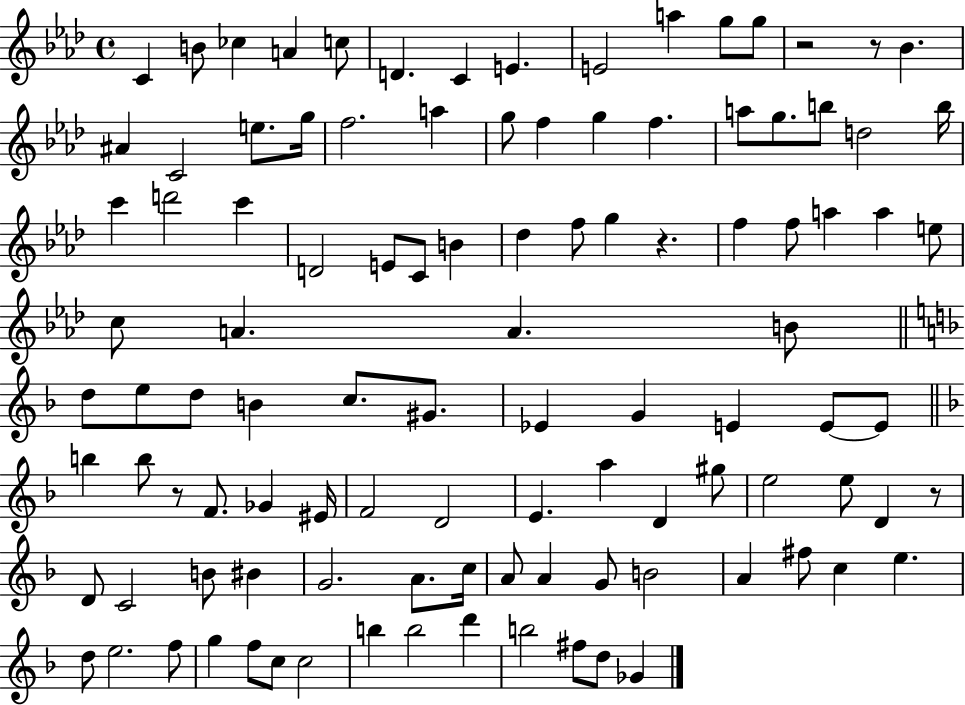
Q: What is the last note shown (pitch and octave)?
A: Gb4